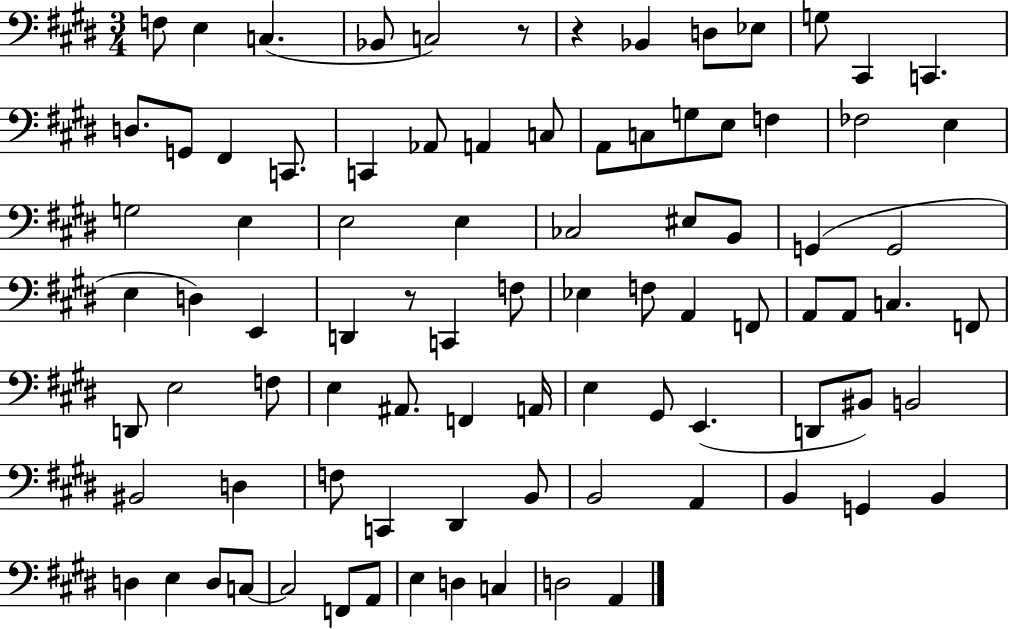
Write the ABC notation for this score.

X:1
T:
M:3/4
L:1/8
K:E clef=bass
=F, E,2 (=C,3 | _B,, =C,4) z | z2 _B,,2 =D, _E, | =G, C,,2 =C,,3 |
=D,3/2 =G,, F,,2 =C,,3/2 | =C,,2 _A,, =A,,2 =C, | A,, =C, =G, E, =F,2 | _F,4 E,2 |
=G,4 E,2 | E,4 E,2 | _C,4 ^E, B,, | (=G,,2 =G,,4 |
E,2 =D,2) E,,2 | =D,,2 z =C,,2 =F, | _E,2 =F, A,,2 =F,, | A,, A,, =C,3 =F,, |
=D,, E,4 =F, | E,2 ^A,,3/2 =F,,2 =A,,/2 | E,2 G,, (E,,3 | =D,, ^B,,) =B,,4 |
^B,,4 =D,2 | =F, =C,,2 D,,2 B,, | B,,4 A,,2 | B,,2 =G,,2 B,,2 |
=D,2 E,2 =D, =C,- | =C,4 =F,, A,, | E,2 =D,2 =C,2 | =D,4 A,,2 |]